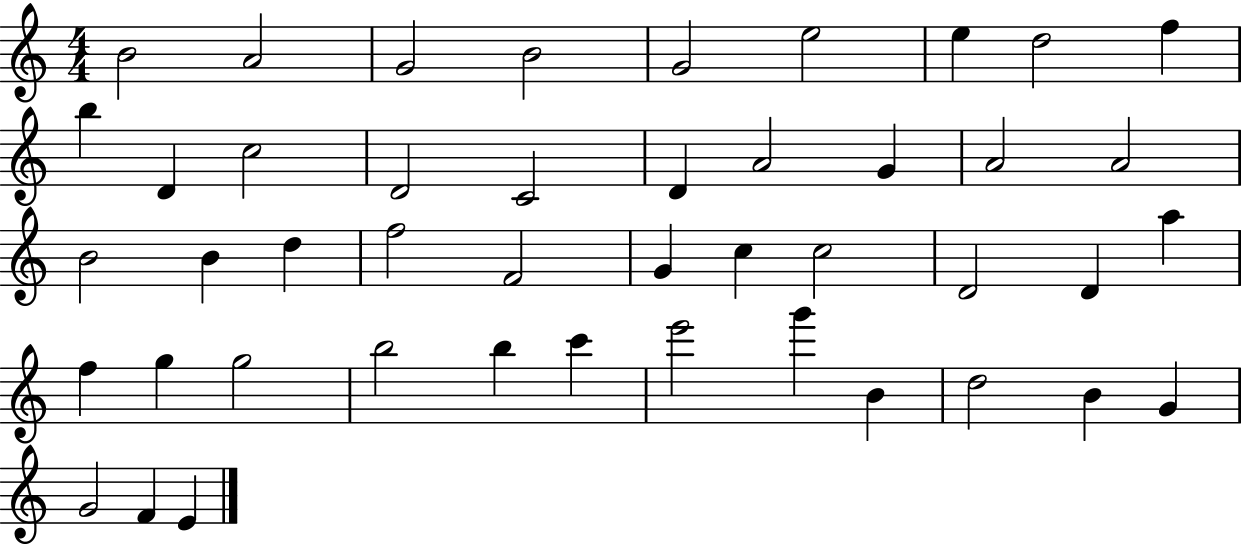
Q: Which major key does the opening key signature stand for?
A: C major